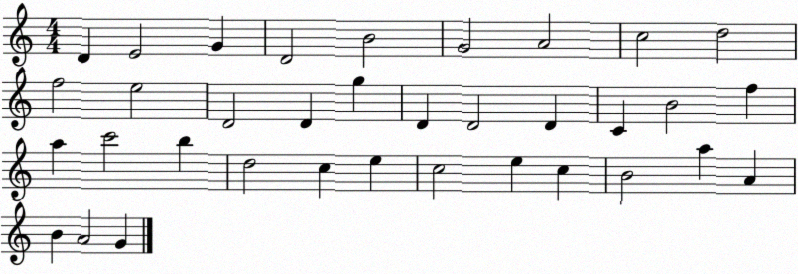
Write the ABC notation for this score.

X:1
T:
M:4/4
L:1/8
K:C
D2 E4 G2 | D4 B4 | G4 A4 | c4 d4 |
f4 e4 | D4 D2 g2 | D2 D4 D2 | C2 B4 f2 |
a2 c'4 b2 | d4 c2 e2 | c4 e2 c2 | B4 a2 A2 |
B2 A4 G2 |]